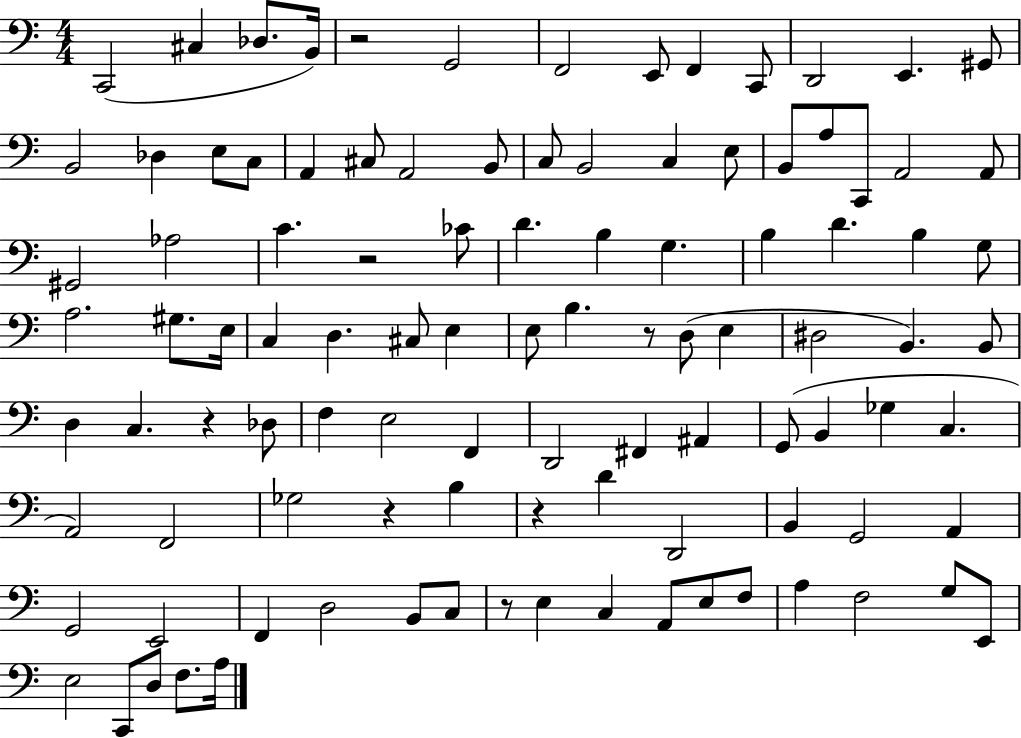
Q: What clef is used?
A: bass